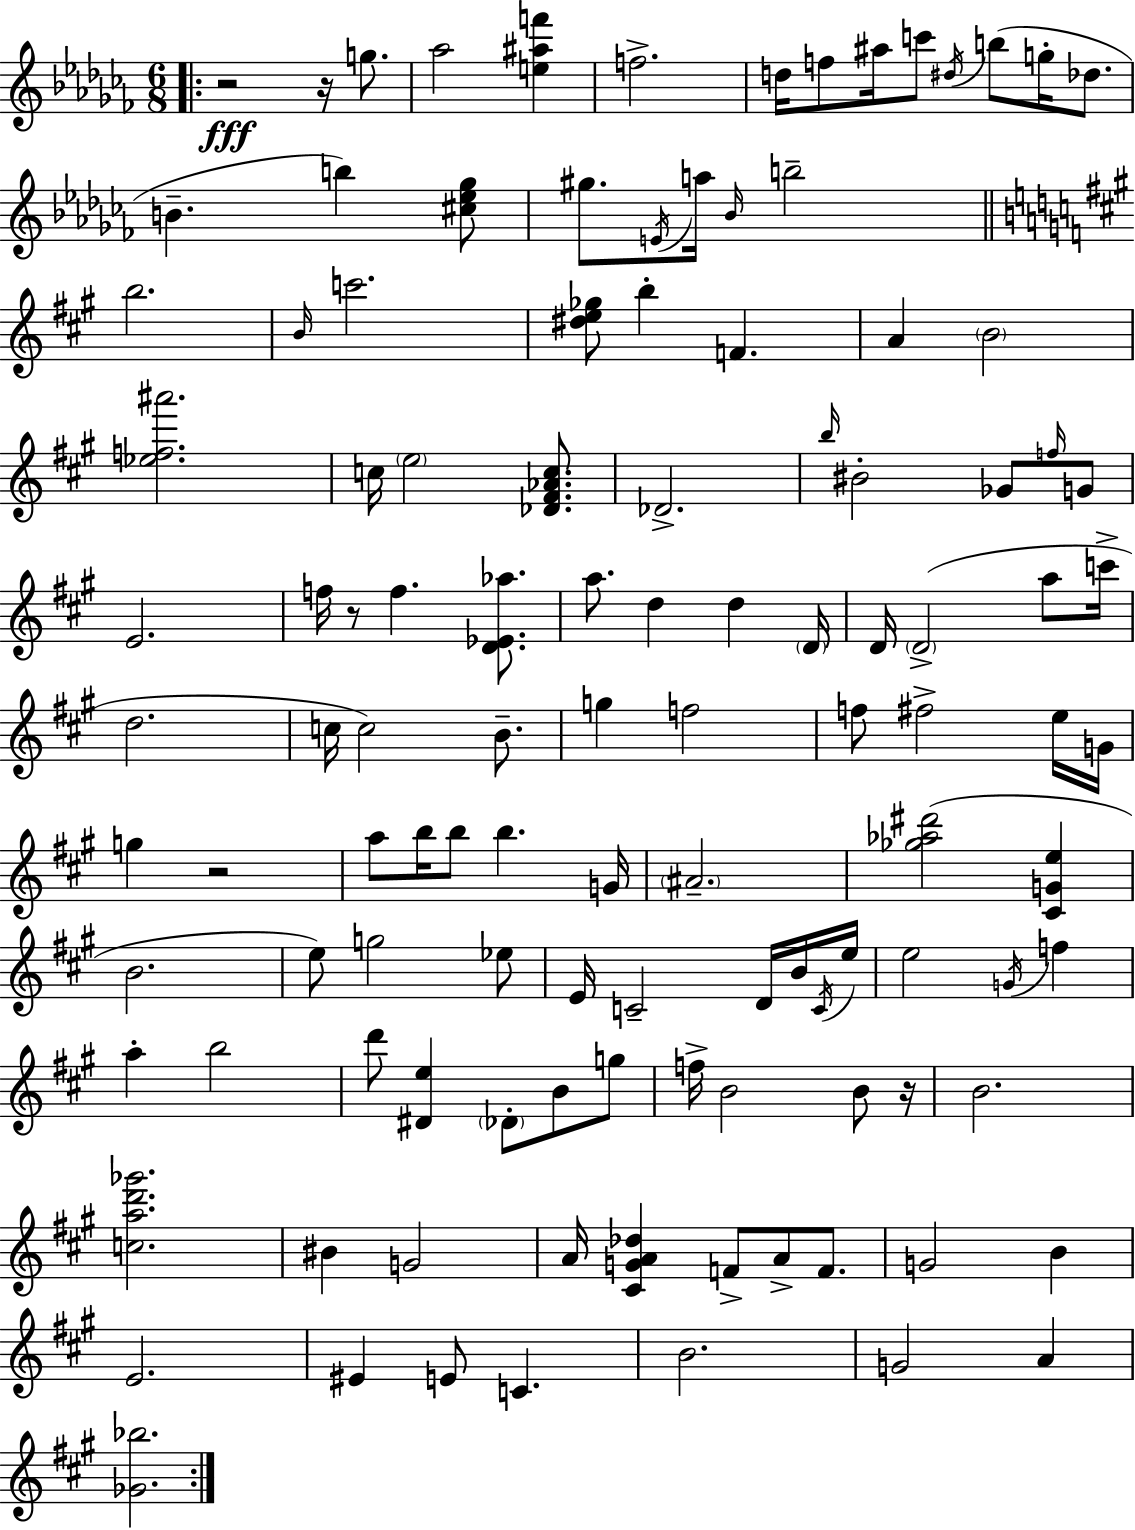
{
  \clef treble
  \numericTimeSignature
  \time 6/8
  \key aes \minor
  \repeat volta 2 { \bar ".|:" r2\fff r16 g''8. | aes''2 <e'' ais'' f'''>4 | f''2.-> | d''16 f''8 ais''16 c'''8 \acciaccatura { dis''16 } b''8( g''16-. des''8. | \break b'4.-- b''4) <cis'' ees'' ges''>8 | gis''8. \acciaccatura { e'16 } a''16 \grace { bes'16 } b''2-- | \bar "||" \break \key a \major b''2. | \grace { b'16 } c'''2. | <dis'' e'' ges''>8 b''4-. f'4. | a'4 \parenthesize b'2 | \break <ees'' f'' ais'''>2. | c''16 \parenthesize e''2 <des' fis' aes' c''>8. | des'2.-> | \grace { b''16 } bis'2-. ges'8 \grace { f''16 } g'8 | \break e'2. | f''16 r8 f''4. <d' ees' aes''>8. | a''8. d''4 d''4 \parenthesize d'16 | d'16 \parenthesize d'2->( a''8 c'''16-> | \break d''2. | c''16 c''2) b'8.-- | g''4 f''2 | f''8 fis''2-> e''16 g'16 | \break g''4 r2 | a''8 b''16 b''8 b''4. g'16 | \parenthesize ais'2.-- | <ges'' aes'' dis'''>2( <cis' g' e''>4 | \break b'2. | e''8) g''2 ees''8 | e'16 c'2-- d'16 b'16 \acciaccatura { c'16 } e''16 | e''2 \acciaccatura { g'16 } f''4 | \break a''4-. b''2 | d'''8 <dis' e''>4 \parenthesize des'8-. b'8 g''8 | f''16-> b'2 b'8 r16 | b'2. | \break <c'' a'' d''' ges'''>2. | bis'4 g'2 | a'16 <cis' g' a' des''>4 f'8-> a'8-> f'8. | g'2 b'4 | \break e'2. | eis'4 e'8 c'4. | b'2. | g'2 a'4 | \break <ges' bes''>2. | }
}